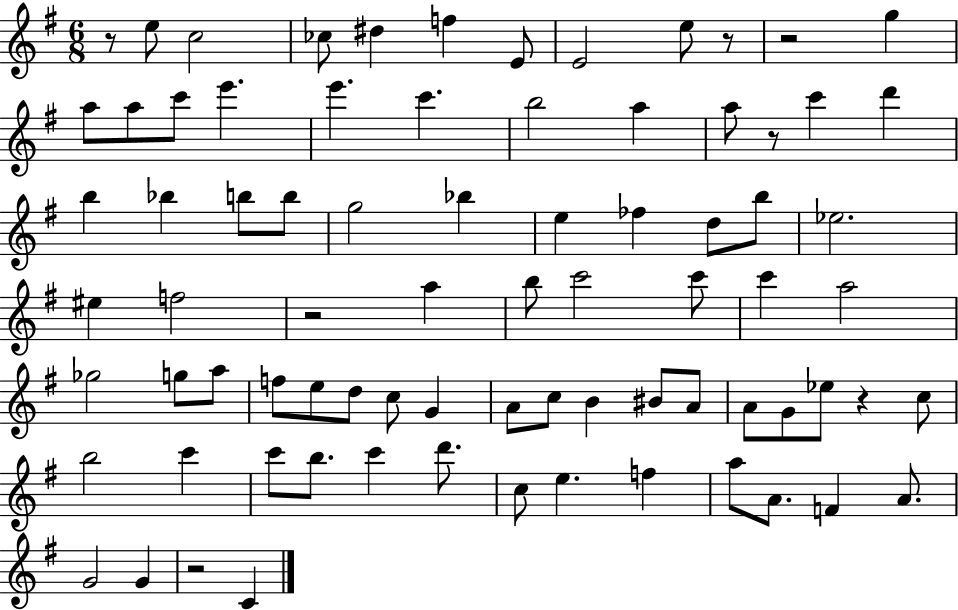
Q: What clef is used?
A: treble